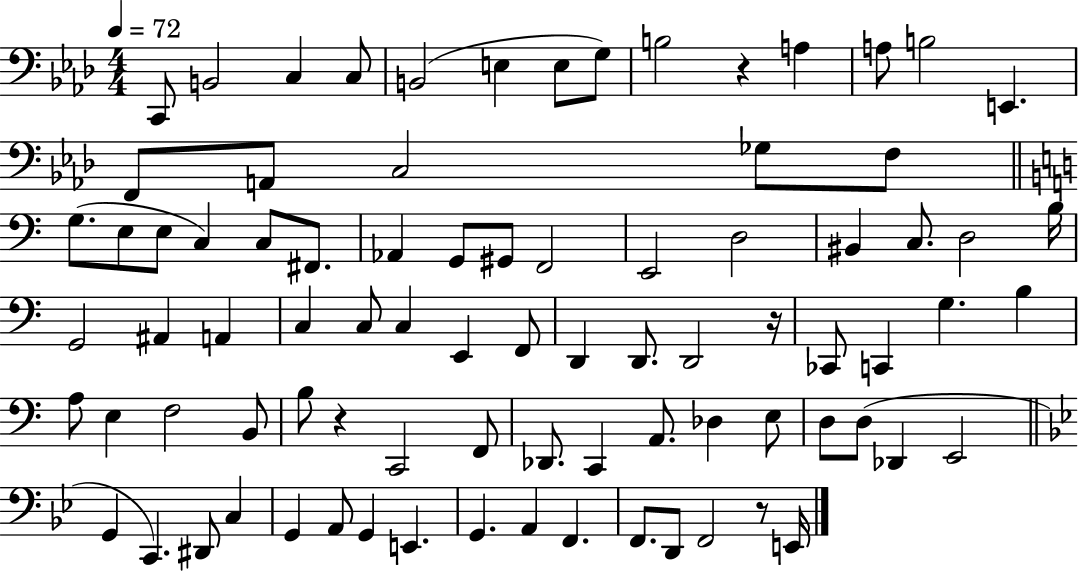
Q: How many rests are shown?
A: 4